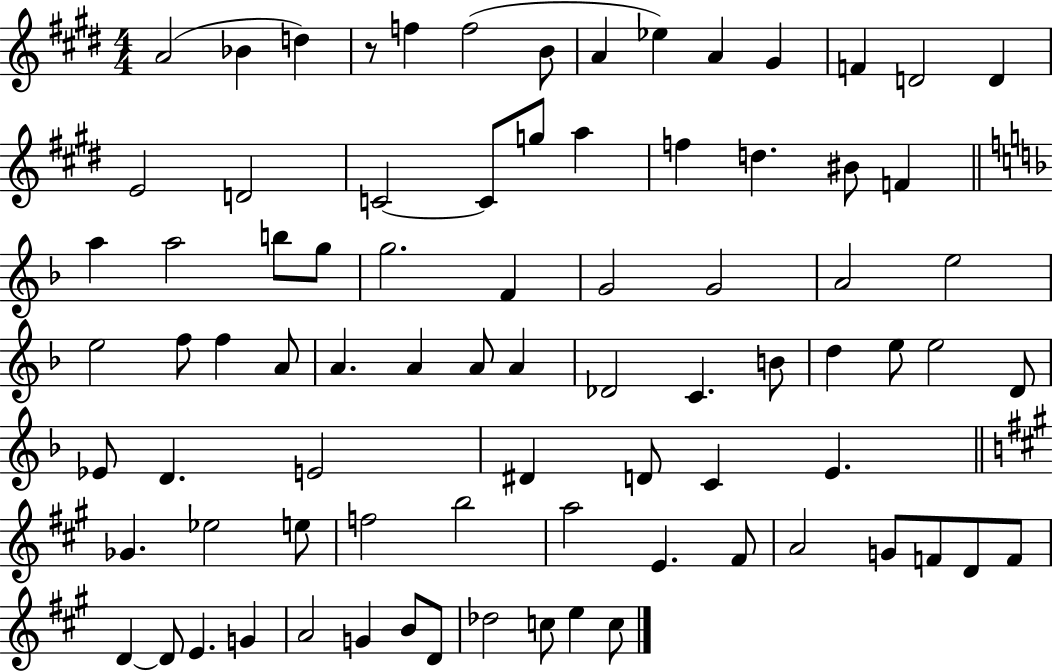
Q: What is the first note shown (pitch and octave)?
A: A4